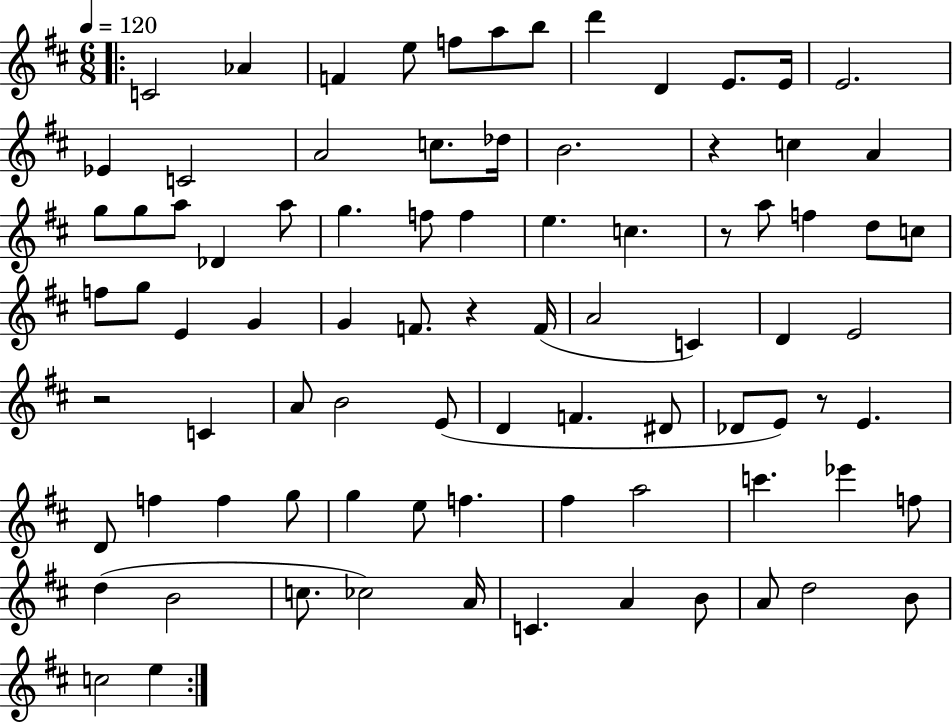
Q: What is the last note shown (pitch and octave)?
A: E5